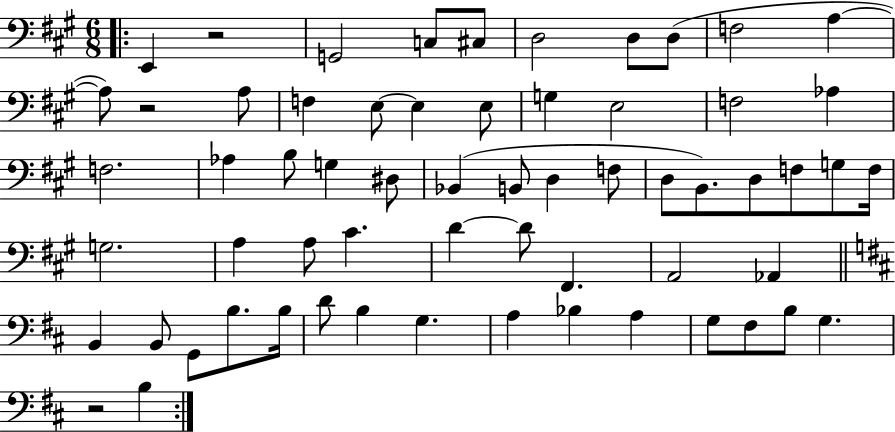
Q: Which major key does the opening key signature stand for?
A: A major